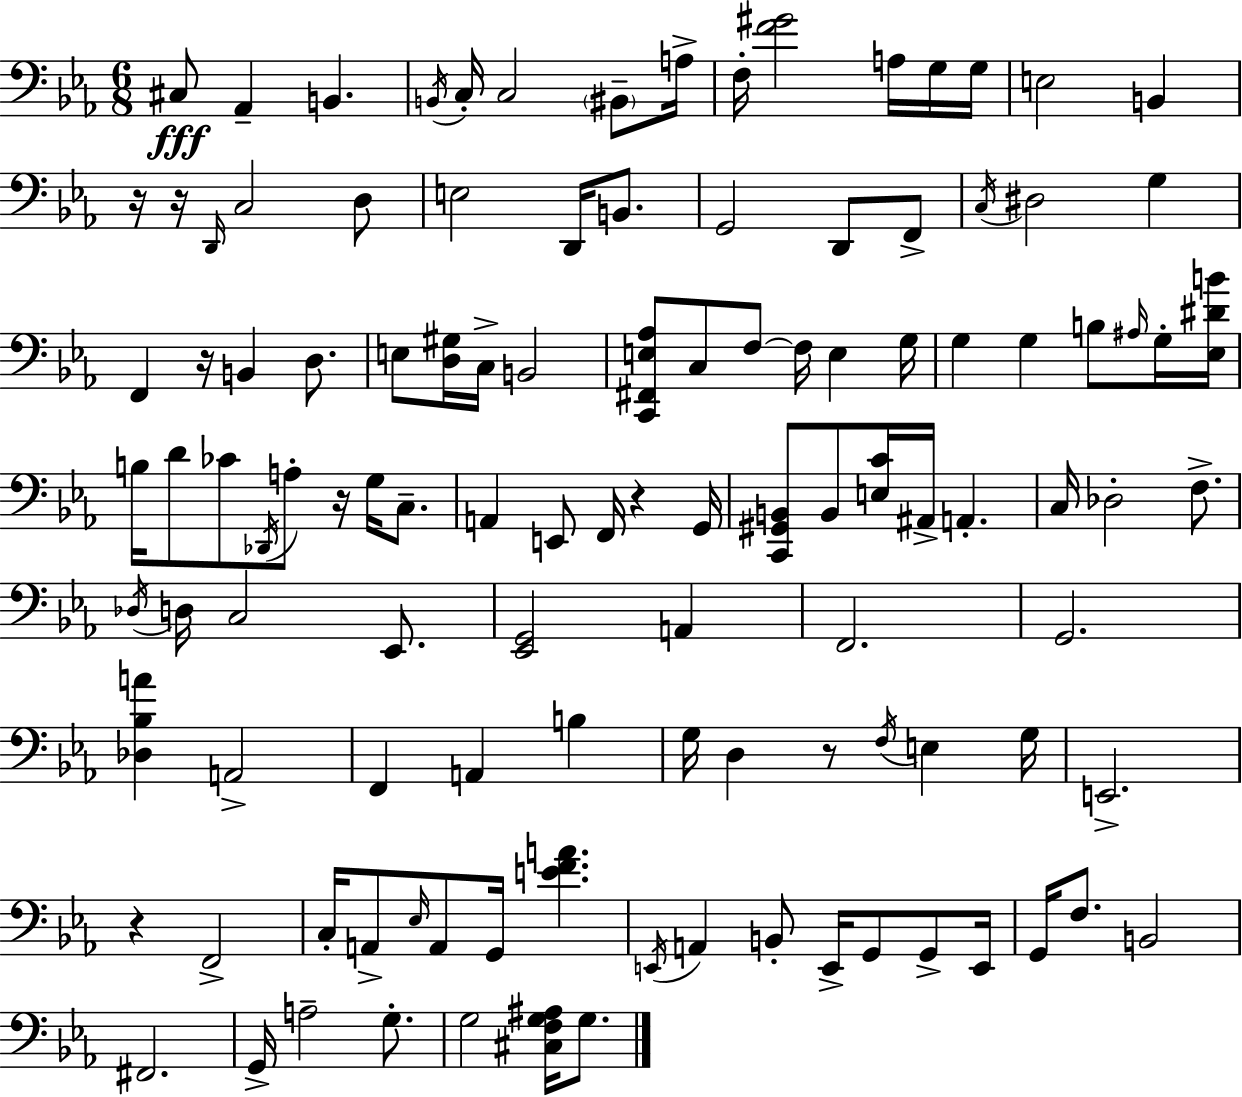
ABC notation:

X:1
T:
M:6/8
L:1/8
K:Eb clef=bass
!fff!^C, !tenuto!A,,2 =B,,3 | {/=B,,/2} .C,/2 C,4 !tenuto!^B,, !accent!=A,/2 | .F,/2 [F^G]4 =A,/2 =G,/2 =G,/2 | =E,4 =B,,2 |
z/2 z/2 {D,,/2} C,4 D, | =E,4 D,,/2 =B,,3/2 | G,,4 D,, !accent!F,, | {/C,/2} ^D,4 G,2 |
F,,2 z/2 =B,,2 D,3/2 | =E, [D,^G,]/2 !accent!C,/2 =B,,4 | [C,,^F,,=E,A,] C, =F,- =F,/2 =E,2 G,/2 | G,2 G,2 =B, {^A,/2} .G,/2 [E,^D=B]/2 |
=B,/2 D _C {/_D,,/2} .=A, z/2 G,/2 !tenuto!=C,3/2 | =A,,2 =E,, F,,/2 z2 G,,/2 | [C,,^G,,=B,,] =B,, [=E,C]/2 !accent!^A,,/2 .=A,,3 | C,/2 ._D,4 !accent!F,3/2 |
{/_D,/2} =D,/2 C,4 E,,3/2 | [E,,G,,]4 =A,,2 | F,,6 | G,,6 |
[_D,B,=A]2 !accent!=A,,4 | F,,2 =A,,2 =B,2 | G,/2 D,2 z {/F,/2} =E,2 G,/2 | !accent!=E,,6 |
z2 !accent!F,,4 | .C,/2 !accent!=A,, {E,/2} =A,, G,,/2 [=EF=A]3 | {/=E,,/2} =A,,2 .=B,, !accent!=E,,/2 G,, !accent!G,, =E,,/2 | G,,/2 F,3/2 =B,,4 |
^F,,6 | !accent!G,,/2 !tenuto!=A,4 .G,3/2 | G,4 [^C,F,G,^A,]/2 G,3/2 |]